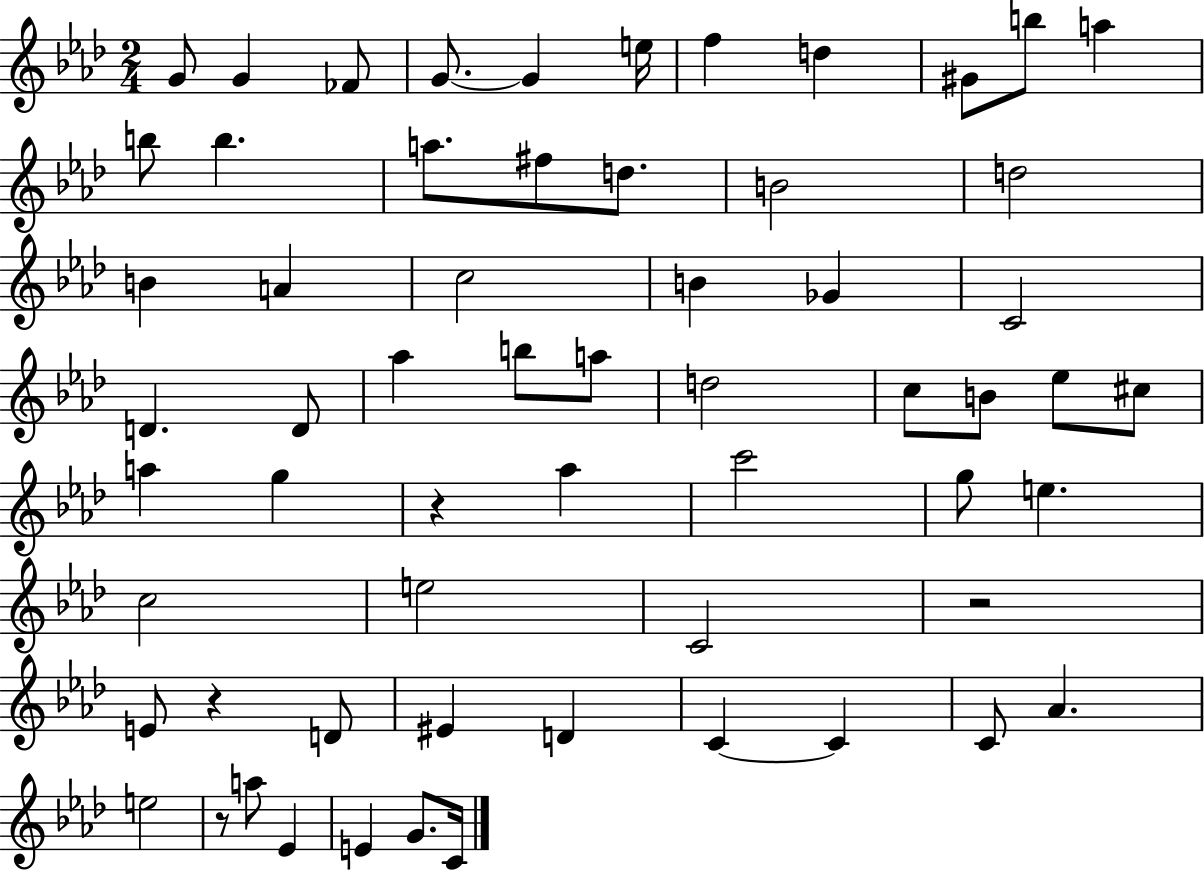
{
  \clef treble
  \numericTimeSignature
  \time 2/4
  \key aes \major
  g'8 g'4 fes'8 | g'8.~ g'4 e''16 | f''4 d''4 | gis'8 b''8 a''4 | \break b''8 b''4. | a''8. fis''8 d''8. | b'2 | d''2 | \break b'4 a'4 | c''2 | b'4 ges'4 | c'2 | \break d'4. d'8 | aes''4 b''8 a''8 | d''2 | c''8 b'8 ees''8 cis''8 | \break a''4 g''4 | r4 aes''4 | c'''2 | g''8 e''4. | \break c''2 | e''2 | c'2 | r2 | \break e'8 r4 d'8 | eis'4 d'4 | c'4~ c'4 | c'8 aes'4. | \break e''2 | r8 a''8 ees'4 | e'4 g'8. c'16 | \bar "|."
}